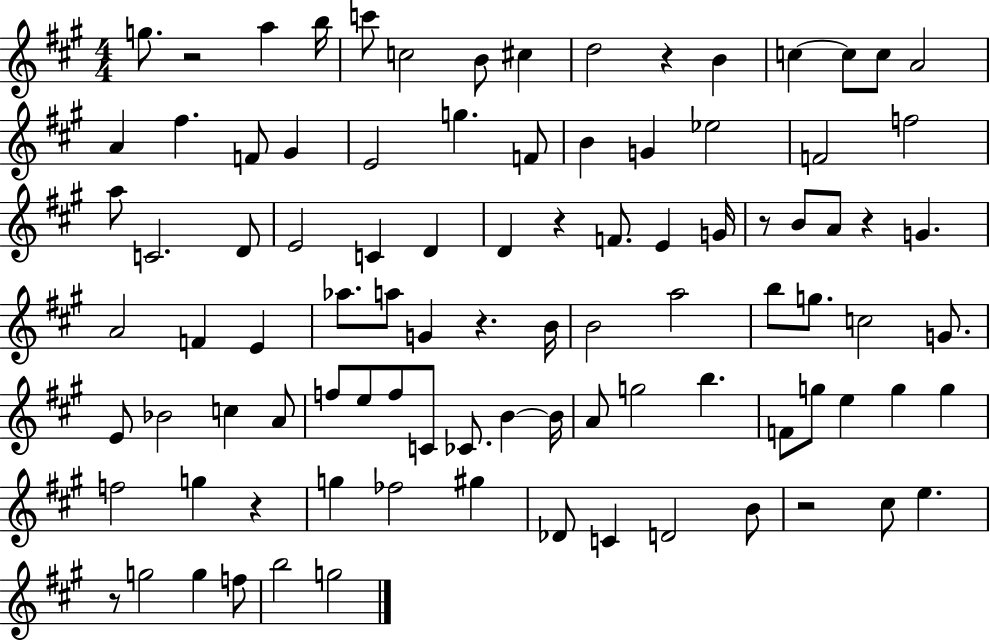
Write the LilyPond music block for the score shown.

{
  \clef treble
  \numericTimeSignature
  \time 4/4
  \key a \major
  g''8. r2 a''4 b''16 | c'''8 c''2 b'8 cis''4 | d''2 r4 b'4 | c''4~ c''8 c''8 a'2 | \break a'4 fis''4. f'8 gis'4 | e'2 g''4. f'8 | b'4 g'4 ees''2 | f'2 f''2 | \break a''8 c'2. d'8 | e'2 c'4 d'4 | d'4 r4 f'8. e'4 g'16 | r8 b'8 a'8 r4 g'4. | \break a'2 f'4 e'4 | aes''8. a''8 g'4 r4. b'16 | b'2 a''2 | b''8 g''8. c''2 g'8. | \break e'8 bes'2 c''4 a'8 | f''8 e''8 f''8 c'8 ces'8. b'4~ b'16 | a'8 g''2 b''4. | f'8 g''8 e''4 g''4 g''4 | \break f''2 g''4 r4 | g''4 fes''2 gis''4 | des'8 c'4 d'2 b'8 | r2 cis''8 e''4. | \break r8 g''2 g''4 f''8 | b''2 g''2 | \bar "|."
}